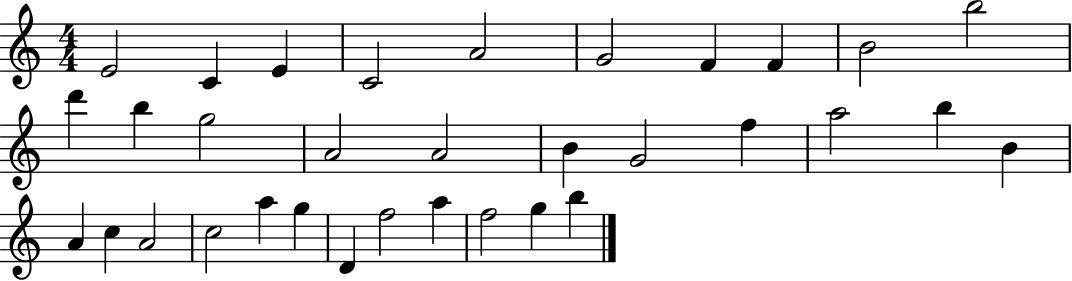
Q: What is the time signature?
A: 4/4